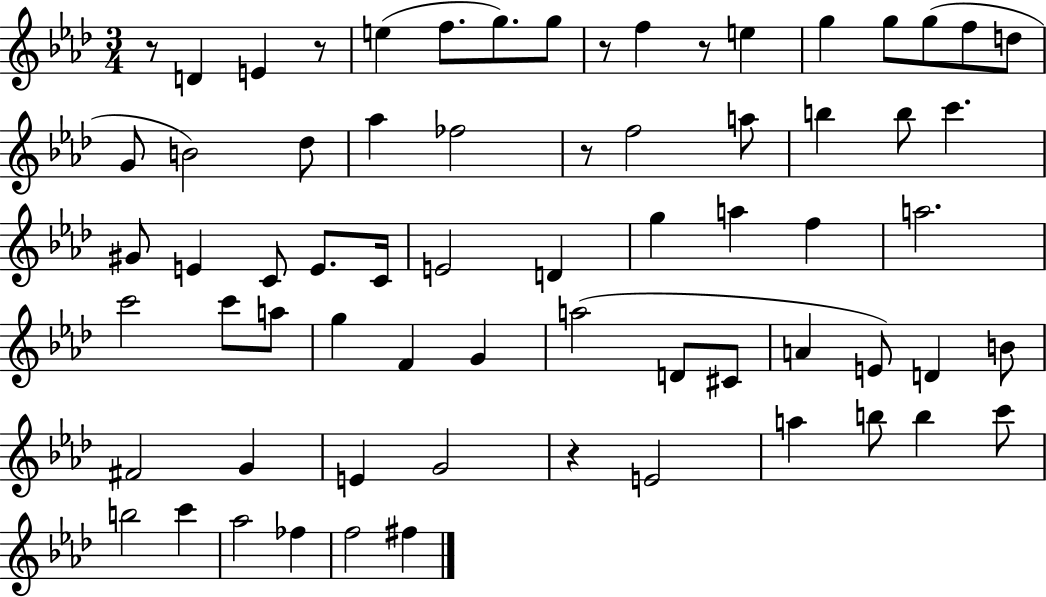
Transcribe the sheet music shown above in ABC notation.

X:1
T:
M:3/4
L:1/8
K:Ab
z =D2 =E2 z | (=e2 f3/2 g3/2) g | z f2 z =e2 | g2 g (g f =d |
G =B4) d | a2 _f4 | z f4 =a | =b2 =b c'3 |
^G =E2 C =E3/2 C/2 | =E4 =D2 | g2 =a2 f2 | =a6 |
c'4 c' =a | g2 F2 G2 | (=a4 =D ^C | =A2 =E) =D2 =B |
^F4 G2 | =E2 G4 | z2 =E4 | =a2 =b =b2 c' |
=b4 c'2 | a4 _f2 | f4 ^f2 |]